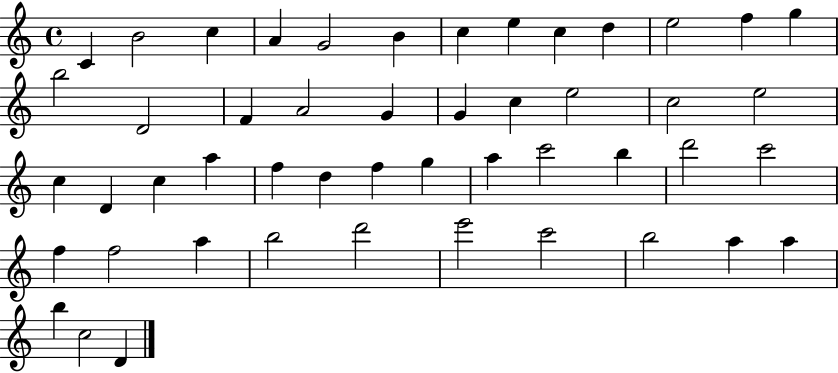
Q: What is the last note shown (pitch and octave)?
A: D4